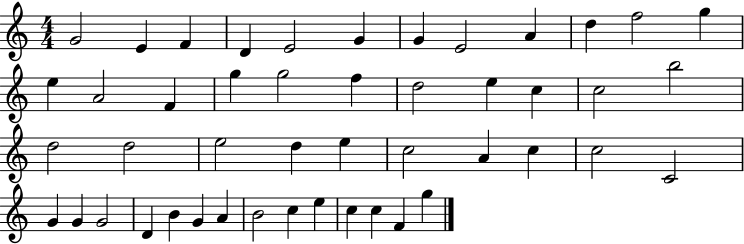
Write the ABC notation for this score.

X:1
T:
M:4/4
L:1/8
K:C
G4 E2 F2 | D2 E4 G2 | G2 E4 A2 | d2 f4 g2 |
e2 A4 F2 | g2 g4 f2 | d4 e2 c2 | c4 b4 |
d4 d4 | e4 d2 e2 | c4 A2 c2 | c4 C4 |
G2 G2 G4 | D2 B2 G2 A2 | B4 c2 e2 | c2 c2 F2 g2 |]